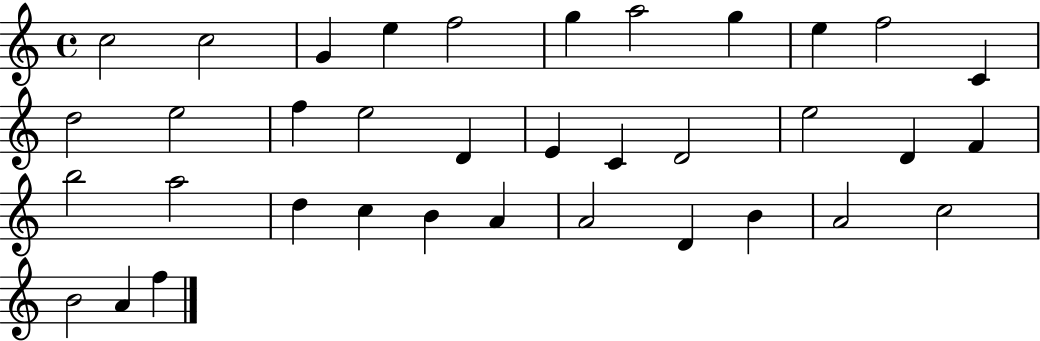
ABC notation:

X:1
T:
M:C
L:1/8
K:C
c4 c4 | G2 e2 f4 | g2 a4 g2 | e2 f4 C2 |
d4 e4 | f2 e4 D2 | E2 C2 D4 | e4 D2 F2 |
b4 a4 | d2 c2 B2 A2 | A4 D2 B2 | A4 c4 |
B4 A2 f2 |]